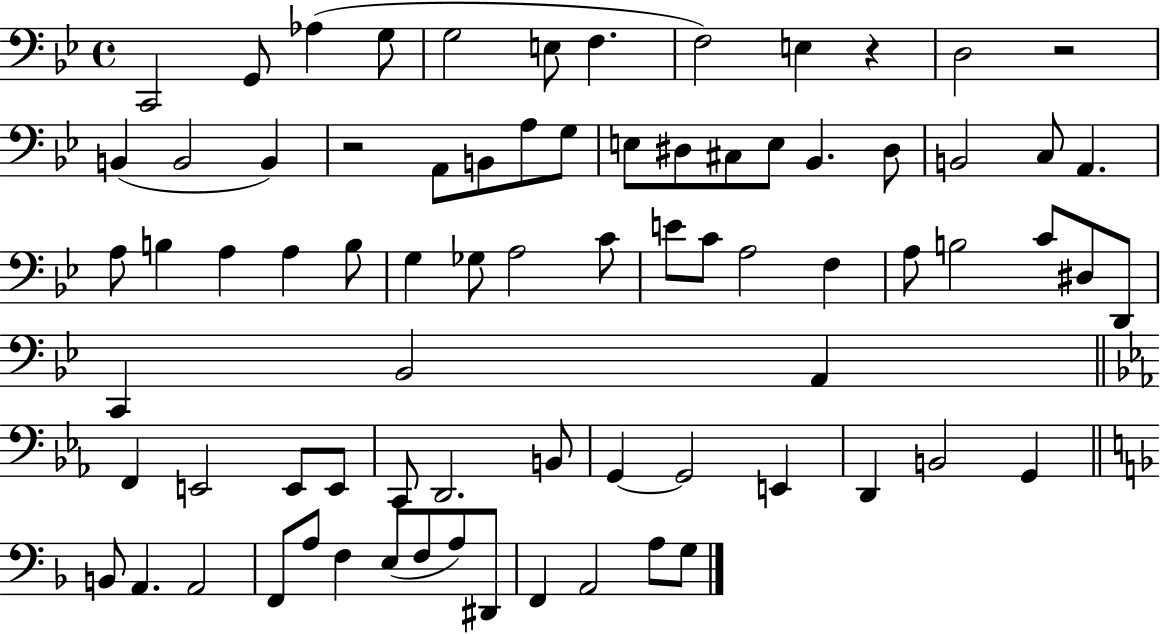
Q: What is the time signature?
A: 4/4